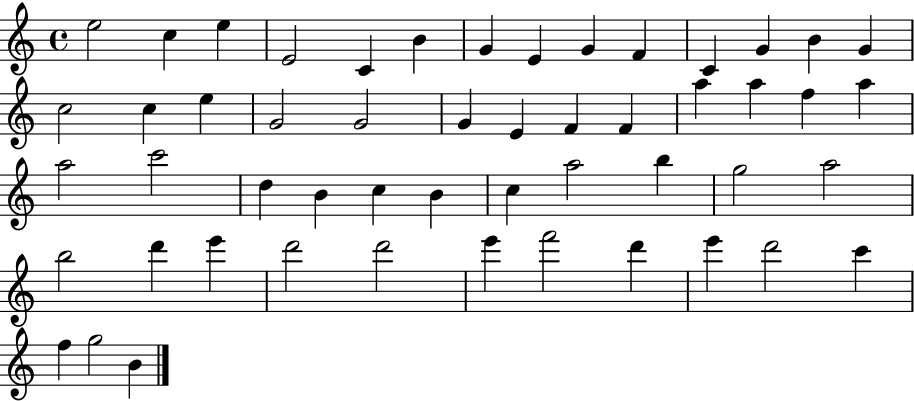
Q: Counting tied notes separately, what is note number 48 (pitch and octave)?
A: D6